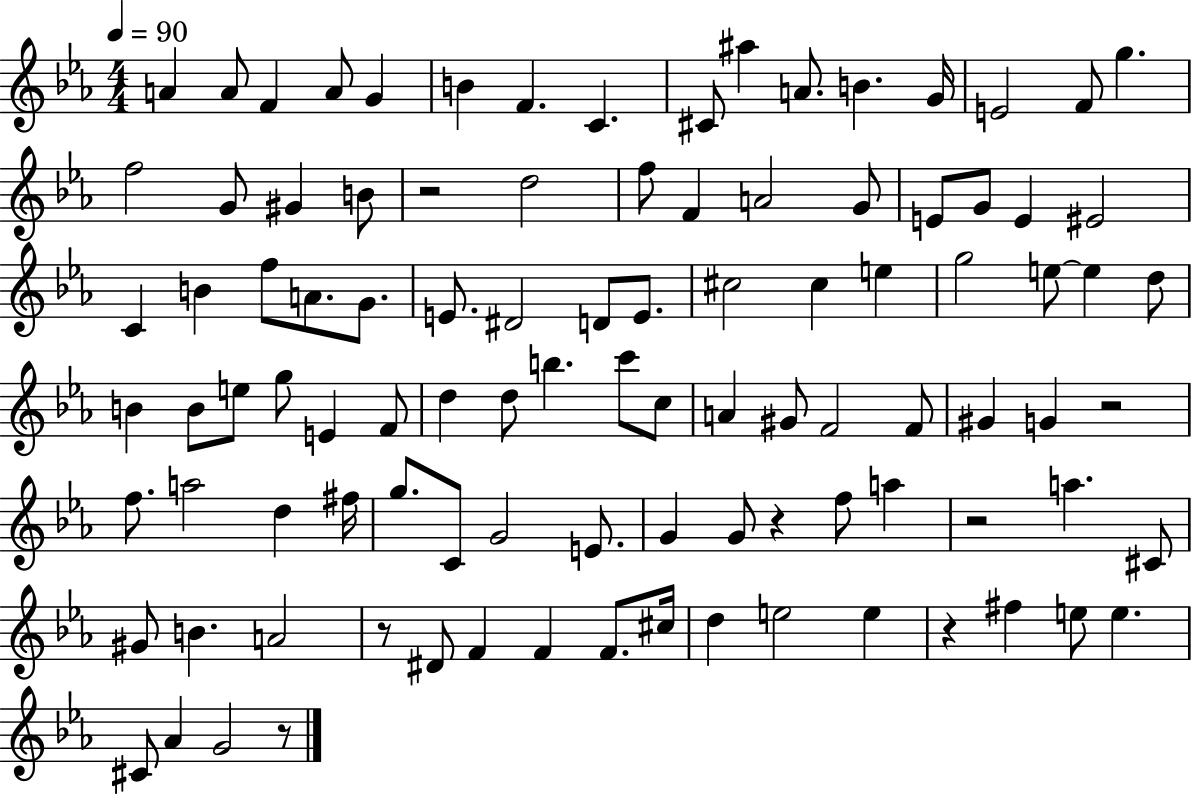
{
  \clef treble
  \numericTimeSignature
  \time 4/4
  \key ees \major
  \tempo 4 = 90
  a'4 a'8 f'4 a'8 g'4 | b'4 f'4. c'4. | cis'8 ais''4 a'8. b'4. g'16 | e'2 f'8 g''4. | \break f''2 g'8 gis'4 b'8 | r2 d''2 | f''8 f'4 a'2 g'8 | e'8 g'8 e'4 eis'2 | \break c'4 b'4 f''8 a'8. g'8. | e'8. dis'2 d'8 e'8. | cis''2 cis''4 e''4 | g''2 e''8~ e''4 d''8 | \break b'4 b'8 e''8 g''8 e'4 f'8 | d''4 d''8 b''4. c'''8 c''8 | a'4 gis'8 f'2 f'8 | gis'4 g'4 r2 | \break f''8. a''2 d''4 fis''16 | g''8. c'8 g'2 e'8. | g'4 g'8 r4 f''8 a''4 | r2 a''4. cis'8 | \break gis'8 b'4. a'2 | r8 dis'8 f'4 f'4 f'8. cis''16 | d''4 e''2 e''4 | r4 fis''4 e''8 e''4. | \break cis'8 aes'4 g'2 r8 | \bar "|."
}